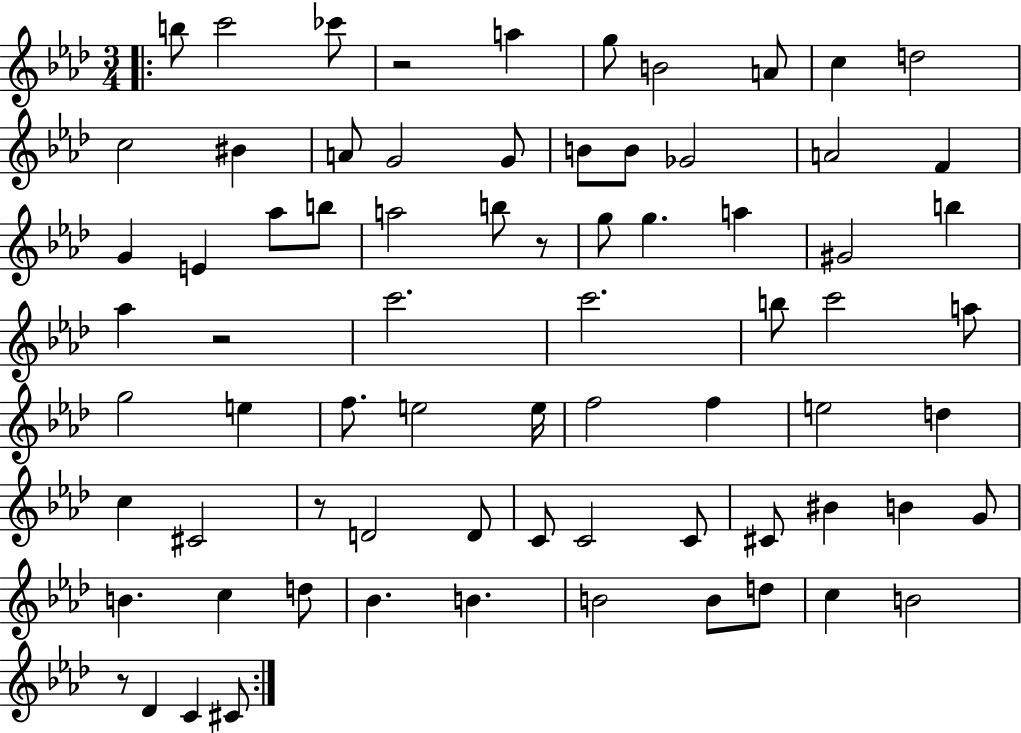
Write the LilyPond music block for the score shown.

{
  \clef treble
  \numericTimeSignature
  \time 3/4
  \key aes \major
  \repeat volta 2 { \bar ".|:" b''8 c'''2 ces'''8 | r2 a''4 | g''8 b'2 a'8 | c''4 d''2 | \break c''2 bis'4 | a'8 g'2 g'8 | b'8 b'8 ges'2 | a'2 f'4 | \break g'4 e'4 aes''8 b''8 | a''2 b''8 r8 | g''8 g''4. a''4 | gis'2 b''4 | \break aes''4 r2 | c'''2. | c'''2. | b''8 c'''2 a''8 | \break g''2 e''4 | f''8. e''2 e''16 | f''2 f''4 | e''2 d''4 | \break c''4 cis'2 | r8 d'2 d'8 | c'8 c'2 c'8 | cis'8 bis'4 b'4 g'8 | \break b'4. c''4 d''8 | bes'4. b'4. | b'2 b'8 d''8 | c''4 b'2 | \break r8 des'4 c'4 cis'8 | }
}